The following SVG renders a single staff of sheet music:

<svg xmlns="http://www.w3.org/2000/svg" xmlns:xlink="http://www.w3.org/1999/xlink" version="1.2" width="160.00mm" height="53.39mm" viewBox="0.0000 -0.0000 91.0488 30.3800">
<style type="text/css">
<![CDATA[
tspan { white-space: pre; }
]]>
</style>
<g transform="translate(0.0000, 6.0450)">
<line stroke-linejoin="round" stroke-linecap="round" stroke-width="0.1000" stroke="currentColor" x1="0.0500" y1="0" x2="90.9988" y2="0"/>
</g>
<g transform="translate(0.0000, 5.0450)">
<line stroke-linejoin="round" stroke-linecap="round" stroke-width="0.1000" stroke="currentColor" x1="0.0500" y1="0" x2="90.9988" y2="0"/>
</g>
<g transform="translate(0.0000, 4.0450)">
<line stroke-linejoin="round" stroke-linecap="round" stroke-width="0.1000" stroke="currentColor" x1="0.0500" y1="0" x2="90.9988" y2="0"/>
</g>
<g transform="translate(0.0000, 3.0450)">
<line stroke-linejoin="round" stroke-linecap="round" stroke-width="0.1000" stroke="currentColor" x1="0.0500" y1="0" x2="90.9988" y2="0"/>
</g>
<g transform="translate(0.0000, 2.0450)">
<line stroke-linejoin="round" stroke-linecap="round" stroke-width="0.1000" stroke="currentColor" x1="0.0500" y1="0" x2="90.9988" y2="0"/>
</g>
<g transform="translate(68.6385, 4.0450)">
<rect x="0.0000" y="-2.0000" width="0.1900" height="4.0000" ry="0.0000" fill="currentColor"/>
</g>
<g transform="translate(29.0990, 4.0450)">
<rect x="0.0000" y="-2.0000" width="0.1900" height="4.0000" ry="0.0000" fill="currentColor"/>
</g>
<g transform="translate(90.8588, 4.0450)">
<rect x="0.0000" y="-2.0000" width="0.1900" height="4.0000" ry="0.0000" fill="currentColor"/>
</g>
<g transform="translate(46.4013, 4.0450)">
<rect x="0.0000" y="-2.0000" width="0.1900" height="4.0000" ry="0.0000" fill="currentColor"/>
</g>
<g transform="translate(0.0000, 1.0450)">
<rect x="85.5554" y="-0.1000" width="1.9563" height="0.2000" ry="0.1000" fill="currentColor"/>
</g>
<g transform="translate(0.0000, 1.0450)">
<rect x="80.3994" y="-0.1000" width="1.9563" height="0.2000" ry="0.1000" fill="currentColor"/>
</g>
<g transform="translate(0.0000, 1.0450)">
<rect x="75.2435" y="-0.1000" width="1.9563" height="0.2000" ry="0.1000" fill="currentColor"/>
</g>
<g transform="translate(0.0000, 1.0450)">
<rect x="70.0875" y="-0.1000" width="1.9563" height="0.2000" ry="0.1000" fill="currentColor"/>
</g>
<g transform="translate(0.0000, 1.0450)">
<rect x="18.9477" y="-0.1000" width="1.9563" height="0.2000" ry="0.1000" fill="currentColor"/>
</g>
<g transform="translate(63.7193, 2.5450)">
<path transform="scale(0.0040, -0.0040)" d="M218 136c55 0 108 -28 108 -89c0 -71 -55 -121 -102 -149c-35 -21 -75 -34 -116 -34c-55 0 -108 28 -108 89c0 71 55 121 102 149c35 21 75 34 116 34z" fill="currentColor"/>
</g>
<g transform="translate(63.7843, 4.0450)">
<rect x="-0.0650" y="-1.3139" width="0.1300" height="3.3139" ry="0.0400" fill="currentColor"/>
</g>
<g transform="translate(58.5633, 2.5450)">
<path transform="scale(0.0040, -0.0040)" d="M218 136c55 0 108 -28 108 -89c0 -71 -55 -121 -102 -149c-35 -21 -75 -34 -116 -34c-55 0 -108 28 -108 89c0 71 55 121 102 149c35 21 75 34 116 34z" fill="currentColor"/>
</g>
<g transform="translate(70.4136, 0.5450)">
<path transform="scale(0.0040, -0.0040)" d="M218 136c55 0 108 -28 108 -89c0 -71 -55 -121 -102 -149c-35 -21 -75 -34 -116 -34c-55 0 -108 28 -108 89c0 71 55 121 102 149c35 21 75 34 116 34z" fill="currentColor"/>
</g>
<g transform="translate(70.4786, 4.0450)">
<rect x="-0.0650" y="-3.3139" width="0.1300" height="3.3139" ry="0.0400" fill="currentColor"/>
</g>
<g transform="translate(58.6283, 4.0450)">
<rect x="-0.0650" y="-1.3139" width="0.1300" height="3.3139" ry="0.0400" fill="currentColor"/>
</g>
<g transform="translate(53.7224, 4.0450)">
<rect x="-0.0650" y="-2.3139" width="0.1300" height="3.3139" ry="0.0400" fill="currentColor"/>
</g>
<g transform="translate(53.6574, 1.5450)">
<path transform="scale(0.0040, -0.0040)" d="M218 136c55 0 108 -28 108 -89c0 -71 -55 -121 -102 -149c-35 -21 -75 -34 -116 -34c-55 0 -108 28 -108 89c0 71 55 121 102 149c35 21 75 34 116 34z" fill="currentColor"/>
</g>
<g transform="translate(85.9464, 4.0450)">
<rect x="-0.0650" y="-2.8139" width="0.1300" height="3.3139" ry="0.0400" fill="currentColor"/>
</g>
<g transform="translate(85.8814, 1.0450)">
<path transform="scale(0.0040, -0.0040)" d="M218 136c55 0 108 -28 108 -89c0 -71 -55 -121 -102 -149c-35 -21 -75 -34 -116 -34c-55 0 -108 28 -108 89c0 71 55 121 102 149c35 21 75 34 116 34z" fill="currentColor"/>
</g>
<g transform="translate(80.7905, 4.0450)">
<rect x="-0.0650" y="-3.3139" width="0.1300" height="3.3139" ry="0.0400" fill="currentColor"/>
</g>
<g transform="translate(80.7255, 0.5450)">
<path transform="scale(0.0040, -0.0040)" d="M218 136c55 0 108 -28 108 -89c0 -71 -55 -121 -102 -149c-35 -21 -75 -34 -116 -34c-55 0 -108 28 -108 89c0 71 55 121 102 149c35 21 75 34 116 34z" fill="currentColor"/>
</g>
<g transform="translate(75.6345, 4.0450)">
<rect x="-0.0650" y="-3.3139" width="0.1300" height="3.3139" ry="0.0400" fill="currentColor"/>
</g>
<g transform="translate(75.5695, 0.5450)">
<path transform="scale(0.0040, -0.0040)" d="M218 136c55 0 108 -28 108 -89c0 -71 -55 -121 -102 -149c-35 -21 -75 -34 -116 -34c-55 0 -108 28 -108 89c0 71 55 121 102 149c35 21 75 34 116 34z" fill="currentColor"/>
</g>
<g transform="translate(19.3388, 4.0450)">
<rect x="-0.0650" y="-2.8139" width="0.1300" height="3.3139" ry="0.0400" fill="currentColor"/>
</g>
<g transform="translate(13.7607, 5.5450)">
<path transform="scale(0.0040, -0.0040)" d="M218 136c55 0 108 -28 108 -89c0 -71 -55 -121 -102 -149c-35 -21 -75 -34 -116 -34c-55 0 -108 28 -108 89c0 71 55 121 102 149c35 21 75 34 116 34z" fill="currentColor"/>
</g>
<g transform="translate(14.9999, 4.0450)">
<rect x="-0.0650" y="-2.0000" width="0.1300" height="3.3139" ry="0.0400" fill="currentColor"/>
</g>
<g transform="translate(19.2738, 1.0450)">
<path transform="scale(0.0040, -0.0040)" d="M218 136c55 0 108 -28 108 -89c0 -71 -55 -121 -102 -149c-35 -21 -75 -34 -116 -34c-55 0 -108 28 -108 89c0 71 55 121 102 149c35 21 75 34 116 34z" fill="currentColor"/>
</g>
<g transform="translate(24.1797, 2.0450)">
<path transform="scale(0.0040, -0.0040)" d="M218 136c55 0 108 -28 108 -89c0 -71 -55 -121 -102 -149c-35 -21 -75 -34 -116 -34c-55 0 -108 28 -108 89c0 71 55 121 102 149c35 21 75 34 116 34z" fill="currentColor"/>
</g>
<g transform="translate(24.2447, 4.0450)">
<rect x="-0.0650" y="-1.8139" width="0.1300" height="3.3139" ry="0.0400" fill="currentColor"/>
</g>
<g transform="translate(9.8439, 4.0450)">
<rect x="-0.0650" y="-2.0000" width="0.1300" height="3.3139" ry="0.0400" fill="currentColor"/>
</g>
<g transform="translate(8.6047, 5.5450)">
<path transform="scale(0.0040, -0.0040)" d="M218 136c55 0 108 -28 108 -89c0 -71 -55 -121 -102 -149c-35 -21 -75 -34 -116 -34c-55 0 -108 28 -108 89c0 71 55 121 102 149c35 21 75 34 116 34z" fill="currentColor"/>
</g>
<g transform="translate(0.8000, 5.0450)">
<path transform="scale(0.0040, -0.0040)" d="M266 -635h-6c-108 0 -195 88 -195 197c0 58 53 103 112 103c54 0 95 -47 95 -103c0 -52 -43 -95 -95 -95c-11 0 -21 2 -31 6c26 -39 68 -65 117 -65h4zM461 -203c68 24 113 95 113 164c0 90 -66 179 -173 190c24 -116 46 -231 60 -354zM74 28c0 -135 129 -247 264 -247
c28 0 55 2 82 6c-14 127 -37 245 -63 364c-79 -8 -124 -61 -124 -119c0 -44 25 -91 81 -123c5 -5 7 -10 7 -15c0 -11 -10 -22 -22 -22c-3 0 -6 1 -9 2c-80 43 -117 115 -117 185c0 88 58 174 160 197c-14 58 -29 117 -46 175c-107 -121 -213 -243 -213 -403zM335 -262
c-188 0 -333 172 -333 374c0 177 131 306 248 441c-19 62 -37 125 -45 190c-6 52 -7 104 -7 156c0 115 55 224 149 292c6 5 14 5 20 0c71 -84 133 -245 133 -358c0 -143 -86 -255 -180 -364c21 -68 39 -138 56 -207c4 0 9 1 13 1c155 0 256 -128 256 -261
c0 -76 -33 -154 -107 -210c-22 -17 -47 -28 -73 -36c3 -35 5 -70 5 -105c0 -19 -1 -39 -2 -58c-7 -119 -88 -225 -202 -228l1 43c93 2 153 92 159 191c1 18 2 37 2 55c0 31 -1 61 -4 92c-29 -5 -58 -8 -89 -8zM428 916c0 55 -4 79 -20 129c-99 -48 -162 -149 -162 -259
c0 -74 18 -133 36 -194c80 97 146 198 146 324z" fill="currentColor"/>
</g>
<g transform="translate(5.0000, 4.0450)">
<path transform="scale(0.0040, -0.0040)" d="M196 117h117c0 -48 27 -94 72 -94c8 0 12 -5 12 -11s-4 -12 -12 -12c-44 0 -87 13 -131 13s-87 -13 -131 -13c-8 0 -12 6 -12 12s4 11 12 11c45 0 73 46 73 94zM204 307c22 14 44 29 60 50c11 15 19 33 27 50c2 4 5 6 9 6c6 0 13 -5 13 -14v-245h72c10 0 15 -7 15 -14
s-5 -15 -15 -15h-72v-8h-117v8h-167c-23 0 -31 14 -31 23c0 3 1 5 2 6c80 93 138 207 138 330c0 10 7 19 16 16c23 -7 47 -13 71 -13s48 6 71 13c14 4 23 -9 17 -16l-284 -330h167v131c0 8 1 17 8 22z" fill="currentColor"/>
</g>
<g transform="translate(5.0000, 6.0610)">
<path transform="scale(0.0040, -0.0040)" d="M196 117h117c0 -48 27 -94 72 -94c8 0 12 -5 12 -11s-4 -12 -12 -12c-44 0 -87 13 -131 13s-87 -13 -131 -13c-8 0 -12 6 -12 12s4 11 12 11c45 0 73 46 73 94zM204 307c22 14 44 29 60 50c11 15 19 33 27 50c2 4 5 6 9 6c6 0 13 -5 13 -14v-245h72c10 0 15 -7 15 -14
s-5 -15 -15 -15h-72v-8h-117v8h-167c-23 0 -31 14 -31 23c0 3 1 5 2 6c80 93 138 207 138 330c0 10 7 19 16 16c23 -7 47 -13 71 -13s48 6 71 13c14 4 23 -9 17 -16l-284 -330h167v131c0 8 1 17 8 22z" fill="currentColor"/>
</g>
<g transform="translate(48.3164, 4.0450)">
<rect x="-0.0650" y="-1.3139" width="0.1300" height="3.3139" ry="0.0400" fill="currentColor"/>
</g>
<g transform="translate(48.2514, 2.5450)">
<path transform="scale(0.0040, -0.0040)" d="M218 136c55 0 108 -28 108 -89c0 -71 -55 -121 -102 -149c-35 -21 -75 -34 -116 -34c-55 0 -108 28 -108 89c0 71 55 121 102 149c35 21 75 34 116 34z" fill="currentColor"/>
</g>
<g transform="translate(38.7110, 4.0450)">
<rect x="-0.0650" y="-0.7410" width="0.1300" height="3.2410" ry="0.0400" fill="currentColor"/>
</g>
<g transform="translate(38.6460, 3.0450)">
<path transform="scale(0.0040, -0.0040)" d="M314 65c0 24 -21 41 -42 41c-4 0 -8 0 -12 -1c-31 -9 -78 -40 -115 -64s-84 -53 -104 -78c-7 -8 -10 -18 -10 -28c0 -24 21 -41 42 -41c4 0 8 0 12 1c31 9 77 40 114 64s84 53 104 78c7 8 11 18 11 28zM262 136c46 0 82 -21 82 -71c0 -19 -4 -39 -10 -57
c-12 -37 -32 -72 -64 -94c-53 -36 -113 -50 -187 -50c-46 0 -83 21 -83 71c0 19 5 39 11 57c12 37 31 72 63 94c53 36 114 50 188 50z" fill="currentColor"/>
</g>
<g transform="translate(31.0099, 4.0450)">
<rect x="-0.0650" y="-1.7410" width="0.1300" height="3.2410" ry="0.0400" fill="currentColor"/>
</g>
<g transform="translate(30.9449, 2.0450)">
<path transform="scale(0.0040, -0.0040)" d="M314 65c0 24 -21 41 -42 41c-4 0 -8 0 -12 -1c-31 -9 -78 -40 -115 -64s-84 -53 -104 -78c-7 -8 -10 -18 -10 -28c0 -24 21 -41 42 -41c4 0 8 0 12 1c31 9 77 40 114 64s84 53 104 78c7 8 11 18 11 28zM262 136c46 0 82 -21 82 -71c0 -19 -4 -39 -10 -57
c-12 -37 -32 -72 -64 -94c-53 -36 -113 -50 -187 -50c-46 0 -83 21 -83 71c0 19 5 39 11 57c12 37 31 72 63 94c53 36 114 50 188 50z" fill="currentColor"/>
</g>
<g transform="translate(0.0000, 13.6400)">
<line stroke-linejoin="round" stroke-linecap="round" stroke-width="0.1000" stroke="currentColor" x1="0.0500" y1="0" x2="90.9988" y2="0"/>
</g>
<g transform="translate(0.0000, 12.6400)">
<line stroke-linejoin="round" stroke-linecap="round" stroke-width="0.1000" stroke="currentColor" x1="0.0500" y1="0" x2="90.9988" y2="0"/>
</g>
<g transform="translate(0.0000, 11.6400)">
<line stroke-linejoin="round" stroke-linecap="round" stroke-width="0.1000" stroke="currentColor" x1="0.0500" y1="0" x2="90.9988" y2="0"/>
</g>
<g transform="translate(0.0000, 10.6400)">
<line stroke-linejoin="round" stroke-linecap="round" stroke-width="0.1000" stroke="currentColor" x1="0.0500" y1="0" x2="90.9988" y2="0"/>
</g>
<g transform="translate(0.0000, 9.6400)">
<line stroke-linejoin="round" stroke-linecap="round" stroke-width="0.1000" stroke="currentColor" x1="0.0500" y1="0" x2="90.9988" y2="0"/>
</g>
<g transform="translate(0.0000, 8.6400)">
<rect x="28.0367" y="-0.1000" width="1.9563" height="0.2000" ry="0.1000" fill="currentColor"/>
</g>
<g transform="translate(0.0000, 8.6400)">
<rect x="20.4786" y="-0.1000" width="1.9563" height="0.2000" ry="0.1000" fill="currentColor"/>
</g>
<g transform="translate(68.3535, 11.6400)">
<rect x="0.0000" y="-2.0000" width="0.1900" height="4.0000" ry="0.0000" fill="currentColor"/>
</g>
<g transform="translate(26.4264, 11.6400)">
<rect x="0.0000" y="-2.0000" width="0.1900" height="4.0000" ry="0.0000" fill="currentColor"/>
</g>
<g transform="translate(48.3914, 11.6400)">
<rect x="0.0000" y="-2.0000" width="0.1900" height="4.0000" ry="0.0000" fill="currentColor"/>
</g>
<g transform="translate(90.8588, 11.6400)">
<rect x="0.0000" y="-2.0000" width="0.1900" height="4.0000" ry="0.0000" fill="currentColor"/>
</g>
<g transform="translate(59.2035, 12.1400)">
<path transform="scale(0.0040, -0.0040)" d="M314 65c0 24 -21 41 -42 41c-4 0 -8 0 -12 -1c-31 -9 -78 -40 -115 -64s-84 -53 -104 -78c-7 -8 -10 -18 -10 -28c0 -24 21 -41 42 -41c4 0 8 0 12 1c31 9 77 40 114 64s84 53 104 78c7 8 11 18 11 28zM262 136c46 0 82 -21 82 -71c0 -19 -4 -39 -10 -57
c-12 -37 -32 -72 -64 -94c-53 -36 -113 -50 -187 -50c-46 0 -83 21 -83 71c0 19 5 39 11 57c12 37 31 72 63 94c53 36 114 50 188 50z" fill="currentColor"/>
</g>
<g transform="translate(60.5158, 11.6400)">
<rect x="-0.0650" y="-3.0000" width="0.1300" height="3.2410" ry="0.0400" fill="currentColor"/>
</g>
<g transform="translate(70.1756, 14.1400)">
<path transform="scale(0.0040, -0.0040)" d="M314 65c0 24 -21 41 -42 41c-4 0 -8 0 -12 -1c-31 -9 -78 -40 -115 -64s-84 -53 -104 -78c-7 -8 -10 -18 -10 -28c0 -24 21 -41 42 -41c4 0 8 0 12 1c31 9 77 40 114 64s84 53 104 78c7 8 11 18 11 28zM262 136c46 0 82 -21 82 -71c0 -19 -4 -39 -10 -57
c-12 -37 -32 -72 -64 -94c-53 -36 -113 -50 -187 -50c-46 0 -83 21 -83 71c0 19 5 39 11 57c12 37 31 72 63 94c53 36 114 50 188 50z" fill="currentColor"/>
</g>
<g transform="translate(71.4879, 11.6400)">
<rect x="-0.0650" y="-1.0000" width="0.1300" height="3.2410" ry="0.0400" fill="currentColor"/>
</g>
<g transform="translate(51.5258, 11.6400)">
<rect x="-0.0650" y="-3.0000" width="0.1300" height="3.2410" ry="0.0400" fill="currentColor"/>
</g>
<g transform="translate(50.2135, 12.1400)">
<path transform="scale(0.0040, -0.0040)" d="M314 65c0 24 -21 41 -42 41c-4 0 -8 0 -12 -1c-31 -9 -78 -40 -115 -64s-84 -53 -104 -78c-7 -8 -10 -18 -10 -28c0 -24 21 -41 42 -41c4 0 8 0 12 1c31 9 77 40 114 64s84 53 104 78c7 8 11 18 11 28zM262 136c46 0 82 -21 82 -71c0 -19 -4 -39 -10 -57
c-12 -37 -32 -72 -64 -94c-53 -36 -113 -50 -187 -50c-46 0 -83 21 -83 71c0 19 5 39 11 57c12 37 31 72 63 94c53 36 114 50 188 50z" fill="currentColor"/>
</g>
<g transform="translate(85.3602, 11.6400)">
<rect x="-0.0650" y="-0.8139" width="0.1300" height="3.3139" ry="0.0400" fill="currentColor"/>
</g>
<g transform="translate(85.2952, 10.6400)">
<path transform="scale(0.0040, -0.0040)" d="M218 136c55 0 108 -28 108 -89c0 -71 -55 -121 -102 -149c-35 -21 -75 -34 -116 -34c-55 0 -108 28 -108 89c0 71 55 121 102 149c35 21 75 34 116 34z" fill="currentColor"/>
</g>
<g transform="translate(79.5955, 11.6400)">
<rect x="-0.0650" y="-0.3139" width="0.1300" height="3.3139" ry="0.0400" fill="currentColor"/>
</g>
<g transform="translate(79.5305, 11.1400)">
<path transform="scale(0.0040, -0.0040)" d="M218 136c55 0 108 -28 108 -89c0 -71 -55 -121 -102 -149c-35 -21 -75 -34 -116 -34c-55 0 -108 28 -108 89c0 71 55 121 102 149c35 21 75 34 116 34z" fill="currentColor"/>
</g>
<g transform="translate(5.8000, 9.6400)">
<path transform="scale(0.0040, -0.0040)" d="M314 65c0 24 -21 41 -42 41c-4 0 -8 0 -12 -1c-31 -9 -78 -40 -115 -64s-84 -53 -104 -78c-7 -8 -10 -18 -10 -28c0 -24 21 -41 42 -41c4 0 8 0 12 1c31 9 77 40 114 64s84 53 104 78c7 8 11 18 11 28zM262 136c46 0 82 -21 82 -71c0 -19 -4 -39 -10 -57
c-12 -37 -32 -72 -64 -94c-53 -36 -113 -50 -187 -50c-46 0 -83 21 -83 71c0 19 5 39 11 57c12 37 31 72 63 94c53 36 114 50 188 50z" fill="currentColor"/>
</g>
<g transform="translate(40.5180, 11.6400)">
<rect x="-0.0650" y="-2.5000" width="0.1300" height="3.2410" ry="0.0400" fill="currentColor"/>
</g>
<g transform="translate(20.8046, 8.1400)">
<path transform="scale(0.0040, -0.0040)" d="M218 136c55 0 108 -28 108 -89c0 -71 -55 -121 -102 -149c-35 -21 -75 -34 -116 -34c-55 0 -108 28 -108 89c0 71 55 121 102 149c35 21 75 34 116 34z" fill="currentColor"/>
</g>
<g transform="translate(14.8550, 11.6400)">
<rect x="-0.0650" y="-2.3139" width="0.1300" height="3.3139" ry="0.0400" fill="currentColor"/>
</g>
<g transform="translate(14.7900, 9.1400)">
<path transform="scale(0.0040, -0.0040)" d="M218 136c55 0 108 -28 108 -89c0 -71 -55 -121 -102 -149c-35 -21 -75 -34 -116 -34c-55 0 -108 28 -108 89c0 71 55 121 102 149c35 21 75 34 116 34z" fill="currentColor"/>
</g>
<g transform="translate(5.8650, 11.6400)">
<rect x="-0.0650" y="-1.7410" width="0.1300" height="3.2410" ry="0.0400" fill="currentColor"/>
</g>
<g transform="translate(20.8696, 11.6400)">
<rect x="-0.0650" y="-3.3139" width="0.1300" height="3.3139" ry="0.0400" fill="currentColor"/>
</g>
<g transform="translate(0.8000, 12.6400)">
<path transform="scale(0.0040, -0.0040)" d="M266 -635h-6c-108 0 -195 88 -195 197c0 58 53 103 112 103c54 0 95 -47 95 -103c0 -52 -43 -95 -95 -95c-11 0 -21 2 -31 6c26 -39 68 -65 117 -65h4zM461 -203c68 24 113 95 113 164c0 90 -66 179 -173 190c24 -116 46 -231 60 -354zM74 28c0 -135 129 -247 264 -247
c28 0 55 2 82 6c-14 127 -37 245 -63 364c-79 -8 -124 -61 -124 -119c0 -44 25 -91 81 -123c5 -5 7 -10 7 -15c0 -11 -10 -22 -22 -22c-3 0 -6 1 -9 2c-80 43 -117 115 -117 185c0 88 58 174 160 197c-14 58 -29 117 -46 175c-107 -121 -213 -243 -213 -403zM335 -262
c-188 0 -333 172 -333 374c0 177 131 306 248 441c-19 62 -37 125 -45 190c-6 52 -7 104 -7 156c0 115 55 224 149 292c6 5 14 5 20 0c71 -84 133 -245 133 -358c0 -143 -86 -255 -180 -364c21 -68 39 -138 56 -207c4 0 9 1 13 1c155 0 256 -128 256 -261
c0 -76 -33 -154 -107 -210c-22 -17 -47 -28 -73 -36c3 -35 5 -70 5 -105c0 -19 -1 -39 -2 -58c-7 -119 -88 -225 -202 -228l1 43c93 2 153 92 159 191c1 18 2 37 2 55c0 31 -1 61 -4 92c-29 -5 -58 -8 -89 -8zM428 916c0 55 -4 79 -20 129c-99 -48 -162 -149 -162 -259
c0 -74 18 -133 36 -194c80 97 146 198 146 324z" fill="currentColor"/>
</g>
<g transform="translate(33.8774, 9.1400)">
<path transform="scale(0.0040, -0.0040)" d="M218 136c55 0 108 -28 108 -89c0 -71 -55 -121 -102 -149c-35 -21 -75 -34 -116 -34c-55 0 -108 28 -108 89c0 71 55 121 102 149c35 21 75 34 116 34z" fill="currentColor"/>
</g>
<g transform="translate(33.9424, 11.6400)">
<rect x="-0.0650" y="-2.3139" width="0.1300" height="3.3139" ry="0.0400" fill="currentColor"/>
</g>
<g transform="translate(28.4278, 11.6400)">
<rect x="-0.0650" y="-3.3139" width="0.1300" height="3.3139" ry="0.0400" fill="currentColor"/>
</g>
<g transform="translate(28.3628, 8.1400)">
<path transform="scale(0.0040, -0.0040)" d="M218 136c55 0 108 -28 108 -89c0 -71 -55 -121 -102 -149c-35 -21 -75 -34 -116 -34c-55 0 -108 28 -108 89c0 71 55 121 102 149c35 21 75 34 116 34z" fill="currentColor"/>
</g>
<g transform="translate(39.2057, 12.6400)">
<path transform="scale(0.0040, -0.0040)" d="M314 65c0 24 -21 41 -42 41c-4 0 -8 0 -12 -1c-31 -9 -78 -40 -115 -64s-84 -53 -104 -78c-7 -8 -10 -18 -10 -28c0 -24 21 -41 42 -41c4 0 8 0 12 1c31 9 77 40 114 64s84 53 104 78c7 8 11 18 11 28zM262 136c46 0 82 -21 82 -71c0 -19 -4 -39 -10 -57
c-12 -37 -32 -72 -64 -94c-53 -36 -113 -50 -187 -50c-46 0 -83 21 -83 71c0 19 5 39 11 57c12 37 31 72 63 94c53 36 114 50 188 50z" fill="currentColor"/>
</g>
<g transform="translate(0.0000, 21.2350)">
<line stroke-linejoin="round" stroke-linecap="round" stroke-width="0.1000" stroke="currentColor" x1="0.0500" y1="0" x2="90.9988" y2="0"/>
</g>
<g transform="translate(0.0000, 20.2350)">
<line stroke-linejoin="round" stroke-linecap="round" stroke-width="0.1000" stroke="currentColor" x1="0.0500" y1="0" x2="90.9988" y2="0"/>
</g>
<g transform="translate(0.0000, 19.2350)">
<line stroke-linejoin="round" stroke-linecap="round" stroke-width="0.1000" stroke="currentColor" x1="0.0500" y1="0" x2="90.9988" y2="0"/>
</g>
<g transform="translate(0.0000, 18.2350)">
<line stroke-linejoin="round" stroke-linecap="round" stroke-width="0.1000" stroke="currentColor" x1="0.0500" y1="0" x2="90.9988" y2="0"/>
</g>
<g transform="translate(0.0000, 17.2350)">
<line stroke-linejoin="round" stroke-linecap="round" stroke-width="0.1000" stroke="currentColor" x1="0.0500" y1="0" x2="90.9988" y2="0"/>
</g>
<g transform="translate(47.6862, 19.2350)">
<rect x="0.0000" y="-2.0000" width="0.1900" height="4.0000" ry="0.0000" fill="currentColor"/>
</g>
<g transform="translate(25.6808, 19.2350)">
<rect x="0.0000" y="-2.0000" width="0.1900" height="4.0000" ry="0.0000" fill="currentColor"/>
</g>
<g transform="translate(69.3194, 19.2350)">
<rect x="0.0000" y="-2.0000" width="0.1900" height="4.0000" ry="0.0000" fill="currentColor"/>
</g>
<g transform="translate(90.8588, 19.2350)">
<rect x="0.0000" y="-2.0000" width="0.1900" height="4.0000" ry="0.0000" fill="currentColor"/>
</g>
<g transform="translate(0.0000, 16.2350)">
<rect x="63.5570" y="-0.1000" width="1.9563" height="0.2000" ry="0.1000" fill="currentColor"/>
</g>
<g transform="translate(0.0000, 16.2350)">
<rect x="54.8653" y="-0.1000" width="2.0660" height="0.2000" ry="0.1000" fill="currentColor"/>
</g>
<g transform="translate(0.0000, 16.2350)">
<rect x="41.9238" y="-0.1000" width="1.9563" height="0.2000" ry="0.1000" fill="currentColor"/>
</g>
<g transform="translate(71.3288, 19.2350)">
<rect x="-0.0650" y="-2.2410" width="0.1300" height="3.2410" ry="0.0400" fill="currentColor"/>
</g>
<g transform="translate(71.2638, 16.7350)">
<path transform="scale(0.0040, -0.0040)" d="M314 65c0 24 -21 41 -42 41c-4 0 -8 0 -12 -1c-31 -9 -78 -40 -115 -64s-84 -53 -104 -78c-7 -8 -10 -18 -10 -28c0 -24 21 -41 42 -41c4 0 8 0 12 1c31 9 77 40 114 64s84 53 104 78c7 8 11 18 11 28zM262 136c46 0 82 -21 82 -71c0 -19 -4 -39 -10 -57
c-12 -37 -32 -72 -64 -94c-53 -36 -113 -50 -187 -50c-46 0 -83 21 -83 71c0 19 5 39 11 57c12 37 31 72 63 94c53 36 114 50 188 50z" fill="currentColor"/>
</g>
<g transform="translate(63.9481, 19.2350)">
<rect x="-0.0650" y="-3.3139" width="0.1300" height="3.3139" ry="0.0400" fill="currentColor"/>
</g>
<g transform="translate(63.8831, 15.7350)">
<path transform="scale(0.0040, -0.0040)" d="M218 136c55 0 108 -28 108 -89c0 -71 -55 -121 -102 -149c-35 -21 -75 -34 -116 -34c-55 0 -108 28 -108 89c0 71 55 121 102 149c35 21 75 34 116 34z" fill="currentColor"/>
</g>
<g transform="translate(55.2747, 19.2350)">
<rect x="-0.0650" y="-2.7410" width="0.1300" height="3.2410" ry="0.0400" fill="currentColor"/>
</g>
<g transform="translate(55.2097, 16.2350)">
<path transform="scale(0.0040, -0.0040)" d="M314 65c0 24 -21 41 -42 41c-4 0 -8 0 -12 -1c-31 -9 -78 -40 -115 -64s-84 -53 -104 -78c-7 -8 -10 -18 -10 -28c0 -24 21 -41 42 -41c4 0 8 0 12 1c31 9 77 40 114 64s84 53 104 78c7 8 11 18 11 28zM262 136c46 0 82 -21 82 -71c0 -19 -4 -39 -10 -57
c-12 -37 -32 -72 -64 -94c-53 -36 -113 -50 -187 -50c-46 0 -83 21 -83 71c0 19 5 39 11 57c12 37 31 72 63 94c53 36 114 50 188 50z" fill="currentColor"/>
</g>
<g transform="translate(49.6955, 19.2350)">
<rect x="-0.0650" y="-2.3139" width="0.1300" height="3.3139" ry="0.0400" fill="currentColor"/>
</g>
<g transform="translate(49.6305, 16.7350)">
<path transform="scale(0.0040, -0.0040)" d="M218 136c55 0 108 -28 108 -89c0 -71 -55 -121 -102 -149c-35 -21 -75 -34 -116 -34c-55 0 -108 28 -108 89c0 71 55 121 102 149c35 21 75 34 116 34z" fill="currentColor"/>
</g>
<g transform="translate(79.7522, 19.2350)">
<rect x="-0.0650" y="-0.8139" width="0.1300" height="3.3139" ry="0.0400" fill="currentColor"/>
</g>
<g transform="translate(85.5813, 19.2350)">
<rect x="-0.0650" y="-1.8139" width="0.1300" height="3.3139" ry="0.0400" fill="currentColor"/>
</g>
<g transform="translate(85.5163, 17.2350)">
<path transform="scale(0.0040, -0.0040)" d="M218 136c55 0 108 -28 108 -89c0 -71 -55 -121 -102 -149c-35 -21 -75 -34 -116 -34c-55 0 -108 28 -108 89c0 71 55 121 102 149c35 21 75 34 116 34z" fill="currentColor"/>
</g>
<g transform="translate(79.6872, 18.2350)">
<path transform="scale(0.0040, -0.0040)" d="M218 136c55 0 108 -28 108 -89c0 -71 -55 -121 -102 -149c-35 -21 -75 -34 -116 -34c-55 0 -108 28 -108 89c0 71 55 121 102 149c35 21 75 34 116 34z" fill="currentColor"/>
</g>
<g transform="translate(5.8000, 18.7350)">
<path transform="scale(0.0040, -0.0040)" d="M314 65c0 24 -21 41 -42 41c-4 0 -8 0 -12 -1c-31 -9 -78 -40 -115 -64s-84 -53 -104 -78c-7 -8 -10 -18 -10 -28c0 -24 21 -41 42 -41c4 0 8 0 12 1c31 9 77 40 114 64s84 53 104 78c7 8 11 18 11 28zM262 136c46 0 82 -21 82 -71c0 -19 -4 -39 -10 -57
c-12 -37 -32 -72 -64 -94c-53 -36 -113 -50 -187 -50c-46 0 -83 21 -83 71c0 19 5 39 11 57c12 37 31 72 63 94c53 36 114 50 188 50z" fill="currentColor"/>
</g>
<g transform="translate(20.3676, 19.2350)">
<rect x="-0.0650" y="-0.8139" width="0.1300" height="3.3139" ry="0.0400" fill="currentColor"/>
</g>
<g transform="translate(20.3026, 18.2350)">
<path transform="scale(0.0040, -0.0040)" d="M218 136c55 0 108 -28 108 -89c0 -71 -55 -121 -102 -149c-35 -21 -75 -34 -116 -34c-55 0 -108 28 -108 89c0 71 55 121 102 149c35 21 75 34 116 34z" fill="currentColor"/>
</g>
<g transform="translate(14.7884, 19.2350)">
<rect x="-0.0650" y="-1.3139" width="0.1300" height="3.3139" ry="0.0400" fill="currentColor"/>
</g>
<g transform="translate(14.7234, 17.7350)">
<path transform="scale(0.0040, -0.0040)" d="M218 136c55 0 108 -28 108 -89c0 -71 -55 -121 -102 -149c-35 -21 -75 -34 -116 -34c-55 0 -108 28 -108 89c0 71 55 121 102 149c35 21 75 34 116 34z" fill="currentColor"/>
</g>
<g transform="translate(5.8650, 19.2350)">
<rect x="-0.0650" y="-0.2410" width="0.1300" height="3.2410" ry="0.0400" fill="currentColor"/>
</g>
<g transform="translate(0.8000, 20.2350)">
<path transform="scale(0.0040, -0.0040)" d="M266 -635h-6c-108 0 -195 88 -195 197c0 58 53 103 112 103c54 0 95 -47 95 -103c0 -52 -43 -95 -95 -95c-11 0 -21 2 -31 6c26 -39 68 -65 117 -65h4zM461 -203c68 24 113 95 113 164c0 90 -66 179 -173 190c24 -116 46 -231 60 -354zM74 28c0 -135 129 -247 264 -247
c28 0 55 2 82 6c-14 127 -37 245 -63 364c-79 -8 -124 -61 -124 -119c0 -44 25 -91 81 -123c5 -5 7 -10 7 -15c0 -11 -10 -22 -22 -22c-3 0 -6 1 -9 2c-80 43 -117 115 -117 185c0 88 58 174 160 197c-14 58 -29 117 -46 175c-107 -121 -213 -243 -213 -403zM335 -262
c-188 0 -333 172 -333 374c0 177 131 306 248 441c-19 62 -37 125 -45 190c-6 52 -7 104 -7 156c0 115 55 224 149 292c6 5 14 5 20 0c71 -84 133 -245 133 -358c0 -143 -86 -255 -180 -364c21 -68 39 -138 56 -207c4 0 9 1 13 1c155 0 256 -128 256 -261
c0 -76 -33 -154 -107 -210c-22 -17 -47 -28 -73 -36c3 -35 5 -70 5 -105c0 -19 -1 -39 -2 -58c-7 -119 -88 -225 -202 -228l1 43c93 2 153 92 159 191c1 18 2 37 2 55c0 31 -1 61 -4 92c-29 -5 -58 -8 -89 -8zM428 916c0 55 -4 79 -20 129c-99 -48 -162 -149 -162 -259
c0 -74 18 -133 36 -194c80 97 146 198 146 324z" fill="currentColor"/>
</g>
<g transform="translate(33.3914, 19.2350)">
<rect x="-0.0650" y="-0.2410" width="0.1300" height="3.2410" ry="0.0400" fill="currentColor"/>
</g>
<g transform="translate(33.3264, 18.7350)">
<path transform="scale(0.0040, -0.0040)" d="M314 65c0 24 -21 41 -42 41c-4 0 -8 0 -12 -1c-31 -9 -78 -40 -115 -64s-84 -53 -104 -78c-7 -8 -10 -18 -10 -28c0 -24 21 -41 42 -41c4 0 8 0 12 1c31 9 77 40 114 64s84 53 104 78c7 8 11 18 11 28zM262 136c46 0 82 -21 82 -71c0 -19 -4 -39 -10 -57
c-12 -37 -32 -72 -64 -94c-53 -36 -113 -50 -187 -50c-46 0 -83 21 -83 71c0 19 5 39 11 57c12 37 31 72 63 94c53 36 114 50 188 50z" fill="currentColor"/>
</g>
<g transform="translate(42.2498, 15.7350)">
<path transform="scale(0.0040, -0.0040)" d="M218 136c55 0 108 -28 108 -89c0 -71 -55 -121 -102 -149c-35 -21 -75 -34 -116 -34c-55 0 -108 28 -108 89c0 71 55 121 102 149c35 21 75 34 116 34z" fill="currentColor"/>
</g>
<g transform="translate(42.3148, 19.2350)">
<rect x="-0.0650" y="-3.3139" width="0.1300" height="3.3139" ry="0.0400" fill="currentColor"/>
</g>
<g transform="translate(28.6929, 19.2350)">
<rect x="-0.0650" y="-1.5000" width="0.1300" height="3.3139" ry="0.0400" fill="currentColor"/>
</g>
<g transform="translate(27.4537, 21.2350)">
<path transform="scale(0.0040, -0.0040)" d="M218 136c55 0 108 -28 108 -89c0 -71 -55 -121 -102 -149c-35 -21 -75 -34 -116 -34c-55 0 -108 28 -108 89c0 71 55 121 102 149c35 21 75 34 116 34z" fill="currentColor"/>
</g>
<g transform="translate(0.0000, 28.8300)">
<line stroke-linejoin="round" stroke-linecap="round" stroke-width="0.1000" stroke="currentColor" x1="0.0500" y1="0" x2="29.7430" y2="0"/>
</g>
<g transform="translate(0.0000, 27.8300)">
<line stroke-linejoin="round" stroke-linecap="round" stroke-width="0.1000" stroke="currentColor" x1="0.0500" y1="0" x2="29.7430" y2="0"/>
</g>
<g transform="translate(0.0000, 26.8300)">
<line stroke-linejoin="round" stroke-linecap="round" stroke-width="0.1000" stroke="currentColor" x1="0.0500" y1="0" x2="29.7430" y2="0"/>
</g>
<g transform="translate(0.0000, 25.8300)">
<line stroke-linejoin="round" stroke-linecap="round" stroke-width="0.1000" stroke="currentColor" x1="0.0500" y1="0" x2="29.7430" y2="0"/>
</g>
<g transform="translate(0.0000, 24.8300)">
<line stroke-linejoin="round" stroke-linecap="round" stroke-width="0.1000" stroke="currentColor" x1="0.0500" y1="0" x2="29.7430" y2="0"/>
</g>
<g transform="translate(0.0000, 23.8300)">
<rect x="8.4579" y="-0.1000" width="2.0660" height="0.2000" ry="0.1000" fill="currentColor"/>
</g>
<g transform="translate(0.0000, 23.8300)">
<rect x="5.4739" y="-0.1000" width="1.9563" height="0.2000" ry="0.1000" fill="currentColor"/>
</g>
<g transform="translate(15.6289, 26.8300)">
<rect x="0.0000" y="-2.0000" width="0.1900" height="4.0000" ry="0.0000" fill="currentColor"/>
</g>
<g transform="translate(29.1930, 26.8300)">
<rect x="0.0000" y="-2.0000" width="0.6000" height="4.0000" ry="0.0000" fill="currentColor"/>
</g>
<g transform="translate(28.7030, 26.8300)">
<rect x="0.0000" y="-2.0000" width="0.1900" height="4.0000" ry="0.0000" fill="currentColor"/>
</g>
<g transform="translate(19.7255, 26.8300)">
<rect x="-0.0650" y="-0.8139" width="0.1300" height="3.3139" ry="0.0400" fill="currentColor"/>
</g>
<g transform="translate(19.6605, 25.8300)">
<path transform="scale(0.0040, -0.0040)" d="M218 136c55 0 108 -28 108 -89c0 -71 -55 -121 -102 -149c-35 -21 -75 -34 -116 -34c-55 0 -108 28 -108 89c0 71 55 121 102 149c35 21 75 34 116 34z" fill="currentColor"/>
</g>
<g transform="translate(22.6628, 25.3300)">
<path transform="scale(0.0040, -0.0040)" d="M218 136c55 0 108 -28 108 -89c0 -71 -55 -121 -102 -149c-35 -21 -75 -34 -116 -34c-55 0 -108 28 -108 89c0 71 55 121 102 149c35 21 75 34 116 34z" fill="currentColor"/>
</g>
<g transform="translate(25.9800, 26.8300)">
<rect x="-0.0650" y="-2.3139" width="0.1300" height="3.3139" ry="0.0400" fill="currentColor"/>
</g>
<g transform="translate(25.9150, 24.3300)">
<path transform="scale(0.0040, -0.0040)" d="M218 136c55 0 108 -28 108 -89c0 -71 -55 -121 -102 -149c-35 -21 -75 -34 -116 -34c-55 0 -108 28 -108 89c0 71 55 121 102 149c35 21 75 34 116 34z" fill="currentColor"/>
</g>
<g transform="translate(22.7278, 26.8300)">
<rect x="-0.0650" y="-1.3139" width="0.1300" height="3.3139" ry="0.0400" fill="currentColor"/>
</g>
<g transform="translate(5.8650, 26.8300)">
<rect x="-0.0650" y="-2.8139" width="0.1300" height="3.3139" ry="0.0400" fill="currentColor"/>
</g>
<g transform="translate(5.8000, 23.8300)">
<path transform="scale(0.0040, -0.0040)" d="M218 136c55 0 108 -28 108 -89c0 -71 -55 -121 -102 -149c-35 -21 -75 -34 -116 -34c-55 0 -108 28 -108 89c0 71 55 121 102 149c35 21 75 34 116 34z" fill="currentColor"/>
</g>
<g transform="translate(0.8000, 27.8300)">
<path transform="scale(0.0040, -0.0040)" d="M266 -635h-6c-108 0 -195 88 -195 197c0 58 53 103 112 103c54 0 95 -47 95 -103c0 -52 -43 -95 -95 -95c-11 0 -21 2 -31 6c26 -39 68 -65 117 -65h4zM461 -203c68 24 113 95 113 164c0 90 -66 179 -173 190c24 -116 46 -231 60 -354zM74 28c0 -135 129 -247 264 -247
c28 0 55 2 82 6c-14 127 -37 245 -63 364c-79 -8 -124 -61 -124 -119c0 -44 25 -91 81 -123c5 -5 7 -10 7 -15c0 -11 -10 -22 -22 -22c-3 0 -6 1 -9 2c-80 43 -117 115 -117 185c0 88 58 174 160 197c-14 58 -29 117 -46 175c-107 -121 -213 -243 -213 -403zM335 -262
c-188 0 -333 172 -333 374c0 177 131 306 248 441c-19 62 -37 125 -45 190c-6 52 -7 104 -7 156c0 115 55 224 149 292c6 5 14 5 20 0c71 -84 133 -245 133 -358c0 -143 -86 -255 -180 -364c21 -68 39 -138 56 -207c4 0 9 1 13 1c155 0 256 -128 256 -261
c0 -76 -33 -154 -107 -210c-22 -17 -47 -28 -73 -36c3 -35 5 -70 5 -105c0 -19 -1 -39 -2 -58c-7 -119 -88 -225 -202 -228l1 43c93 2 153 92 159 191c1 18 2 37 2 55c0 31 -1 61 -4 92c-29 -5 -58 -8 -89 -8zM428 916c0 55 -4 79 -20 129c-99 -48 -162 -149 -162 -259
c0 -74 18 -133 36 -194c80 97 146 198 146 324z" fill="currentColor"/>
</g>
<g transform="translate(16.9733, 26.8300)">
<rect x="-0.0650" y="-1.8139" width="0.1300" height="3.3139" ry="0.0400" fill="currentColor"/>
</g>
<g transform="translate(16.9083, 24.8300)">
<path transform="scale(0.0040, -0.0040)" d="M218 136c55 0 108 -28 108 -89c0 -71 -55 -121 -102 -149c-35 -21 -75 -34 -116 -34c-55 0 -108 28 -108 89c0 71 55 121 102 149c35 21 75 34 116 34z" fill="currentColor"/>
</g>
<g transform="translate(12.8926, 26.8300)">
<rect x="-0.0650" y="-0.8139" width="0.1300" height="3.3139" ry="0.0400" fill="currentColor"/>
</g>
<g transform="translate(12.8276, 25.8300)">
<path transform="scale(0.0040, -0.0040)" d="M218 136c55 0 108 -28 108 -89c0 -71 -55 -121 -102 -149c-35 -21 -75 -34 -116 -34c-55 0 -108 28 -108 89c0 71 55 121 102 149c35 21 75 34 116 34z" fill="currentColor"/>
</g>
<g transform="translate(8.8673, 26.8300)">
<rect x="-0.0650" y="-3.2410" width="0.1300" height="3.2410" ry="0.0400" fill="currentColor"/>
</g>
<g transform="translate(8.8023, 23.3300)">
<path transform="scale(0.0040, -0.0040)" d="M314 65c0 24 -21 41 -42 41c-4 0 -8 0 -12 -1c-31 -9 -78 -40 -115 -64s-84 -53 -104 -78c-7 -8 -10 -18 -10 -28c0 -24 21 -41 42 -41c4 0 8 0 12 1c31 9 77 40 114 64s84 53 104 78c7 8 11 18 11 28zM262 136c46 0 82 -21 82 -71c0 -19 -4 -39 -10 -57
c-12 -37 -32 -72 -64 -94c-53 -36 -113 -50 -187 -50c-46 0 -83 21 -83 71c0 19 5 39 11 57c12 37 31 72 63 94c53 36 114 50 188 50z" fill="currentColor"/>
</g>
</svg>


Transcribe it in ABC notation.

X:1
T:
M:4/4
L:1/8
K:C
F2 F2 a2 f2 | f4 d4 | e2 g2 e2 e2 | b2 b2 b2 a2 |
f4 g2 b2 | b2 g2 G4 | A4 A4 | D4 c2 d2 |
c4 e2 d2 | E2 c4 b2 | g2 a4 b2 | g4 d2 f2 |
a2 b4 d2 | f2 d2 e2 g2 |]